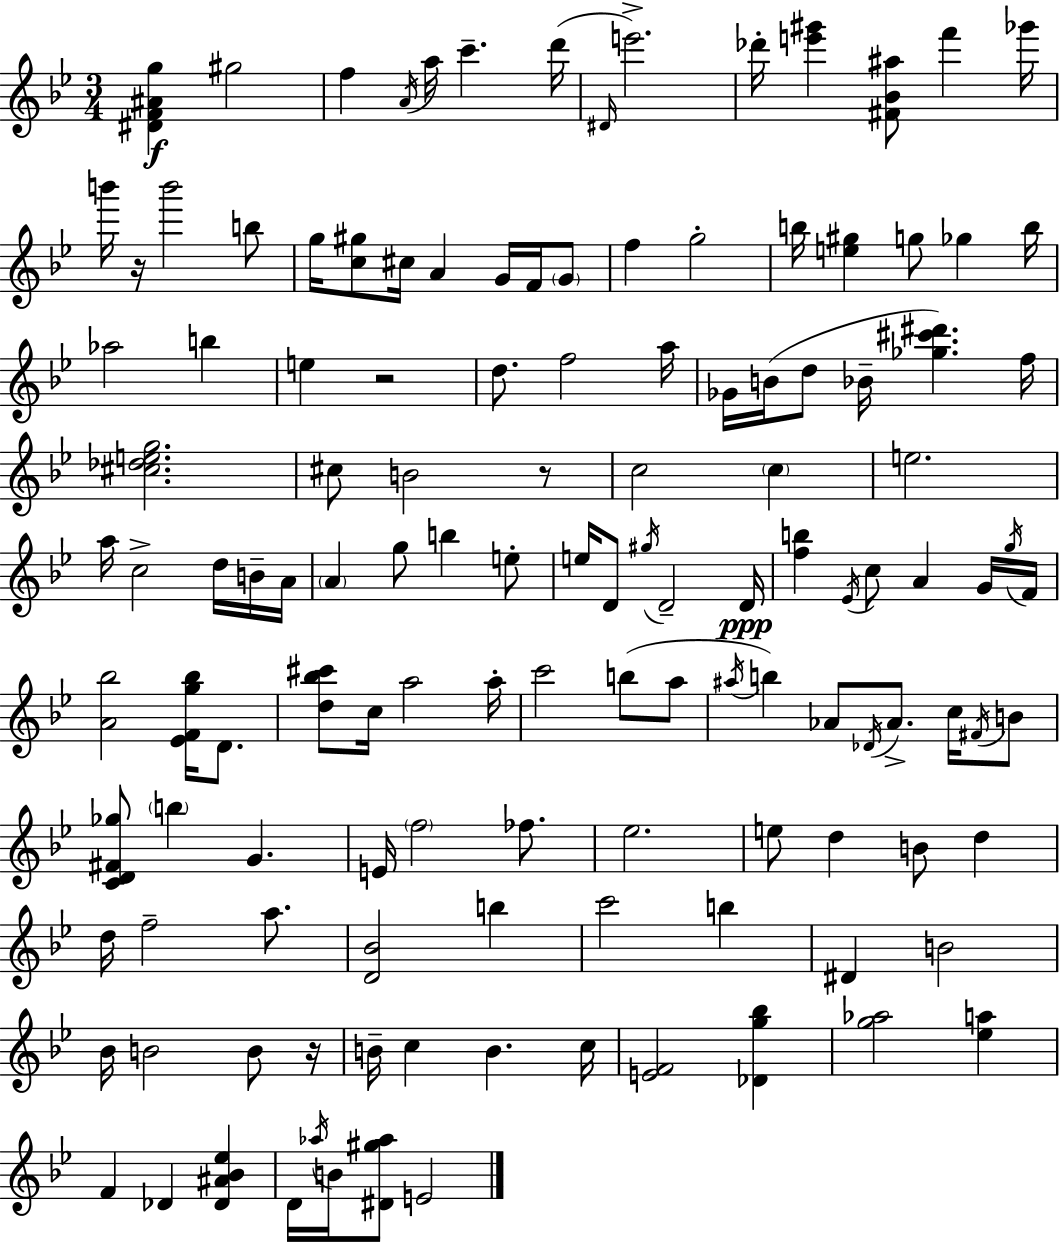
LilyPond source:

{
  \clef treble
  \numericTimeSignature
  \time 3/4
  \key g \minor
  <dis' f' ais' g''>4\f gis''2 | f''4 \acciaccatura { a'16 } a''16 c'''4.-- d'''16( | \grace { dis'16 } e'''2.->) | des'''16-. <e''' gis'''>4 <fis' bes' ais''>8 f'''4 ges'''16 | \break b'''16 r16 b'''2 b''8 | g''16 <c'' gis''>8 cis''16 a'4 g'16 f'16 \parenthesize g'8 | f''4 g''2-. | b''16 <e'' gis''>4 g''8 ges''4 b''16 | \break aes''2 b''4 | e''4 r2 | d''8. f''2 a''16 | ges'16 b'16( d''8 bes'16-- <ges'' cis''' dis'''>4.) f''16 | \break <cis'' des'' e'' g''>2. | cis''8 b'2 r8 | c''2 \parenthesize c''4 | e''2. | \break a''16 c''2-> d''16 b'16-- a'16 | \parenthesize a'4 g''8 b''4 e''8-. | e''16 d'8 \acciaccatura { gis''16 } d'2-- d'16\ppp | <f'' b''>4 \acciaccatura { ees'16 } c''8 a'4 g'16 \acciaccatura { g''16 } f'16 | \break <a' bes''>2 <ees' f' g'' bes''>16 d'8. | <d'' bes'' cis'''>8 c''16 a''2 a''16-. | c'''2 b''8( a''8 | \acciaccatura { ais''16 } b''4) aes'8 \acciaccatura { des'16 } aes'8.-> c''16 \acciaccatura { fis'16 } b'8 | \break <c' d' fis' ges''>8 \parenthesize b''4 g'4. | e'16 \parenthesize f''2 fes''8. | ees''2. | e''8 d''4 b'8 d''4 | \break d''16 f''2-- a''8. | <d' bes'>2 b''4 | c'''2 b''4 | dis'4 b'2 | \break bes'16 b'2 b'8 r16 | b'16-- c''4 b'4. c''16 | <e' f'>2 <des' g'' bes''>4 | <g'' aes''>2 <ees'' a''>4 | \break f'4 des'4 <des' ais' bes' ees''>4 | d'16 \acciaccatura { aes''16 } b'16 <dis' gis'' aes''>8 e'2 | \bar "|."
}